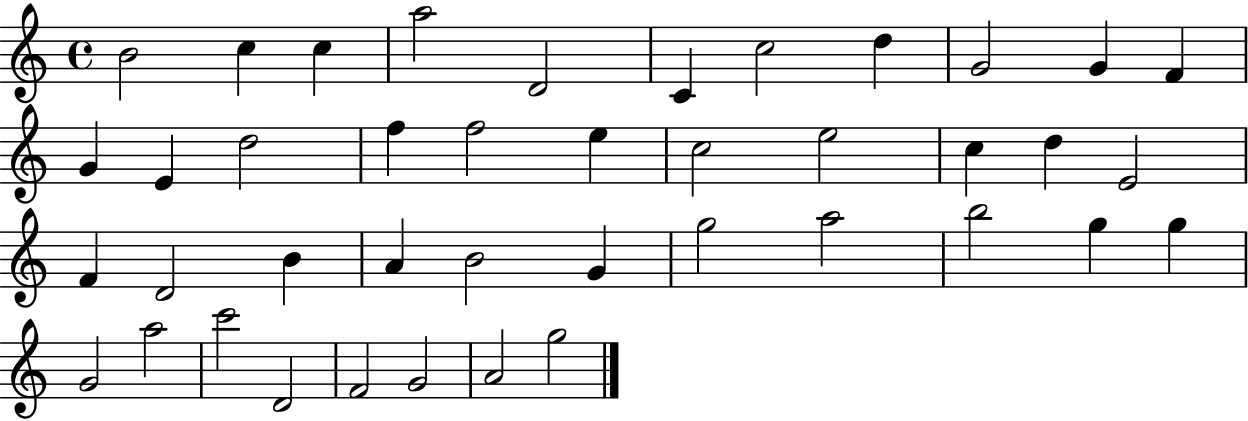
X:1
T:
M:C
L:1/8
K:C
B4 c2 c2 | a4 D4 | C2 c4 d2 | G4 G2 F2 |
G2 E2 d4 | f2 f4 e2 | c4 e4 | c2 d2 E4 |
F2 D4 B2 | A2 B4 G2 | g4 a4 | b4 g2 g2 |
G4 a4 | c'4 D4 | F4 G4 | A4 g4 |]